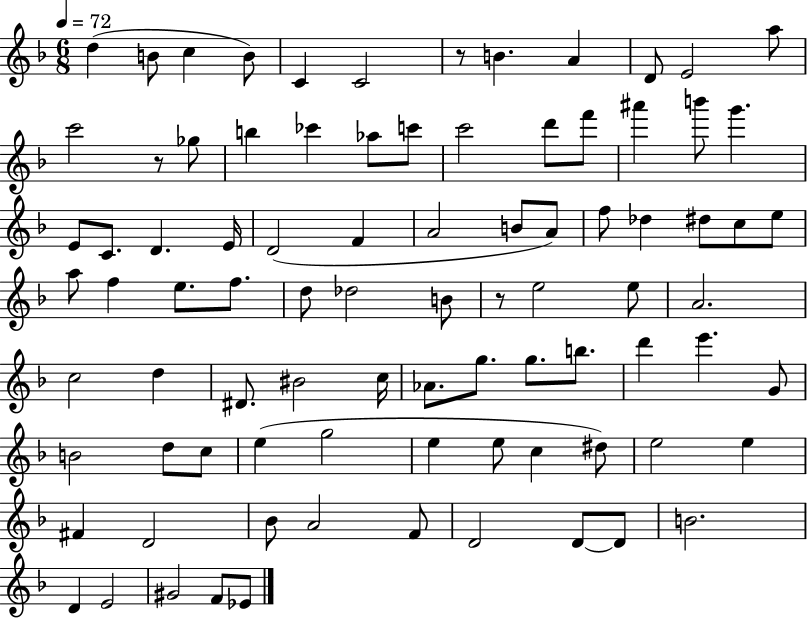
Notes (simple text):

D5/q B4/e C5/q B4/e C4/q C4/h R/e B4/q. A4/q D4/e E4/h A5/e C6/h R/e Gb5/e B5/q Cb6/q Ab5/e C6/e C6/h D6/e F6/e A#6/q B6/e G6/q. E4/e C4/e. D4/q. E4/s D4/h F4/q A4/h B4/e A4/e F5/e Db5/q D#5/e C5/e E5/e A5/e F5/q E5/e. F5/e. D5/e Db5/h B4/e R/e E5/h E5/e A4/h. C5/h D5/q D#4/e. B#4/h C5/s Ab4/e. G5/e. G5/e. B5/e. D6/q E6/q. G4/e B4/h D5/e C5/e E5/q G5/h E5/q E5/e C5/q D#5/e E5/h E5/q F#4/q D4/h Bb4/e A4/h F4/e D4/h D4/e D4/e B4/h. D4/q E4/h G#4/h F4/e Eb4/e